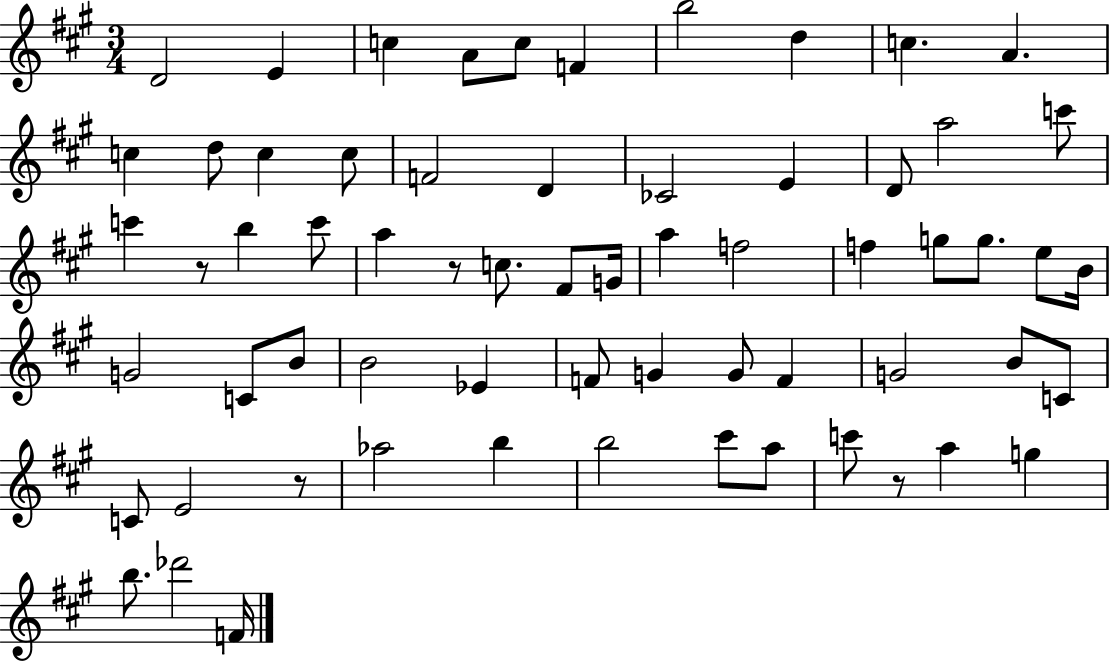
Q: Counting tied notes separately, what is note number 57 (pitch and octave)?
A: G5